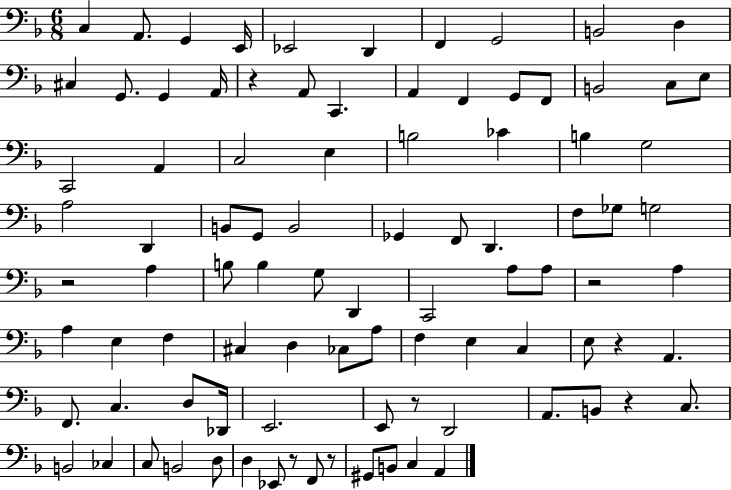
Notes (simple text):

C3/q A2/e. G2/q E2/s Eb2/h D2/q F2/q G2/h B2/h D3/q C#3/q G2/e. G2/q A2/s R/q A2/e C2/q. A2/q F2/q G2/e F2/e B2/h C3/e E3/e C2/h A2/q C3/h E3/q B3/h Cb4/q B3/q G3/h A3/h D2/q B2/e G2/e B2/h Gb2/q F2/e D2/q. F3/e Gb3/e G3/h R/h A3/q B3/e B3/q G3/e D2/q C2/h A3/e A3/e R/h A3/q A3/q E3/q F3/q C#3/q D3/q Cb3/e A3/e F3/q E3/q C3/q E3/e R/q A2/q. F2/e. C3/q. D3/e Db2/s E2/h. E2/e R/e D2/h A2/e. B2/e R/q C3/e. B2/h Cb3/q C3/e B2/h D3/e D3/q Eb2/e R/e F2/e R/e G#2/e B2/e C3/q A2/q